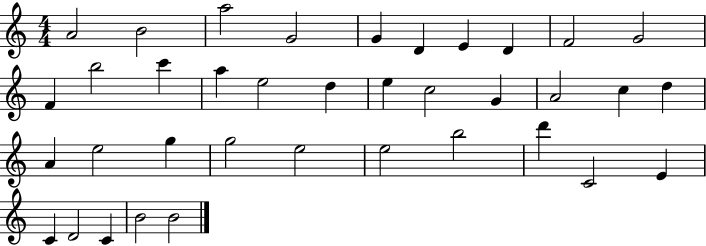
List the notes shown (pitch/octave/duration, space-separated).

A4/h B4/h A5/h G4/h G4/q D4/q E4/q D4/q F4/h G4/h F4/q B5/h C6/q A5/q E5/h D5/q E5/q C5/h G4/q A4/h C5/q D5/q A4/q E5/h G5/q G5/h E5/h E5/h B5/h D6/q C4/h E4/q C4/q D4/h C4/q B4/h B4/h